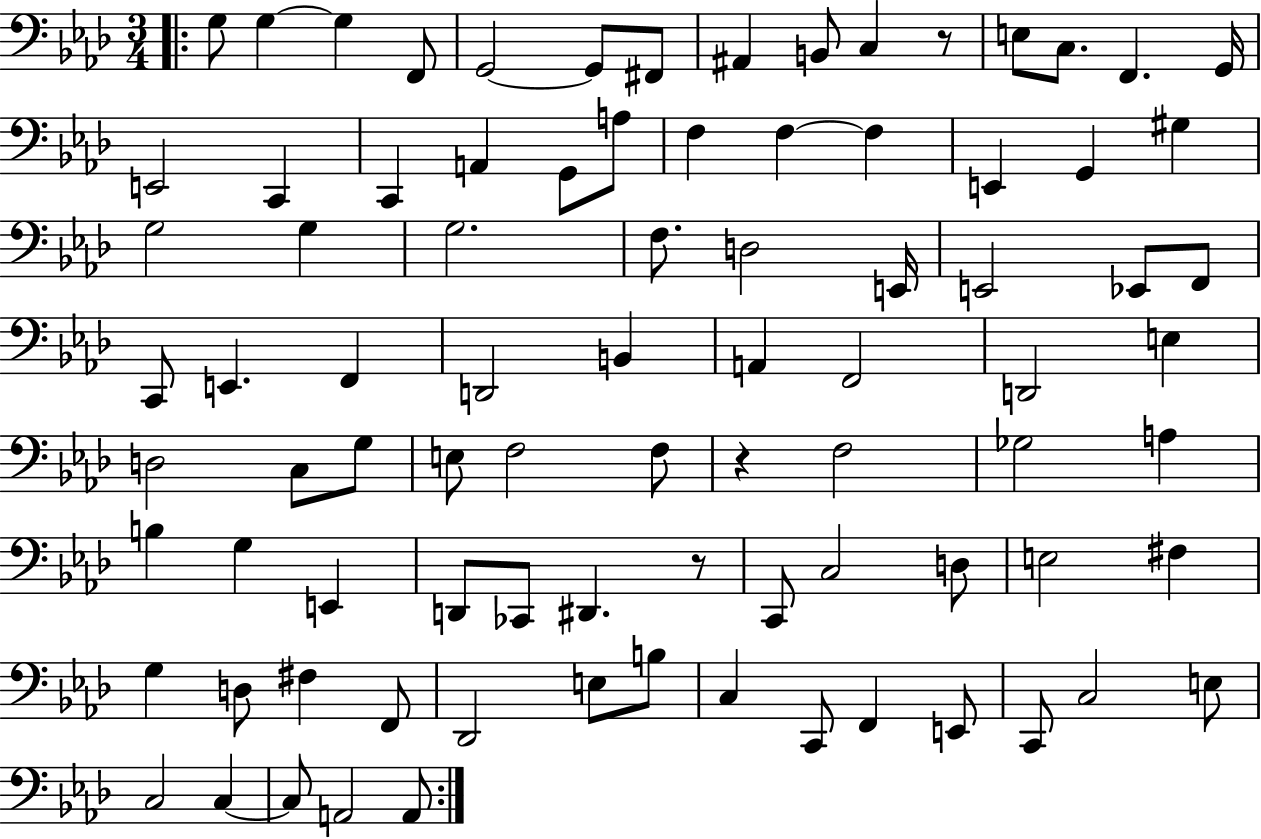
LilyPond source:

{
  \clef bass
  \numericTimeSignature
  \time 3/4
  \key aes \major
  \repeat volta 2 { \bar ".|:" g8 g4~ g4 f,8 | g,2~ g,8 fis,8 | ais,4 b,8 c4 r8 | e8 c8. f,4. g,16 | \break e,2 c,4 | c,4 a,4 g,8 a8 | f4 f4~ f4 | e,4 g,4 gis4 | \break g2 g4 | g2. | f8. d2 e,16 | e,2 ees,8 f,8 | \break c,8 e,4. f,4 | d,2 b,4 | a,4 f,2 | d,2 e4 | \break d2 c8 g8 | e8 f2 f8 | r4 f2 | ges2 a4 | \break b4 g4 e,4 | d,8 ces,8 dis,4. r8 | c,8 c2 d8 | e2 fis4 | \break g4 d8 fis4 f,8 | des,2 e8 b8 | c4 c,8 f,4 e,8 | c,8 c2 e8 | \break c2 c4~ | c8 a,2 a,8 | }
}